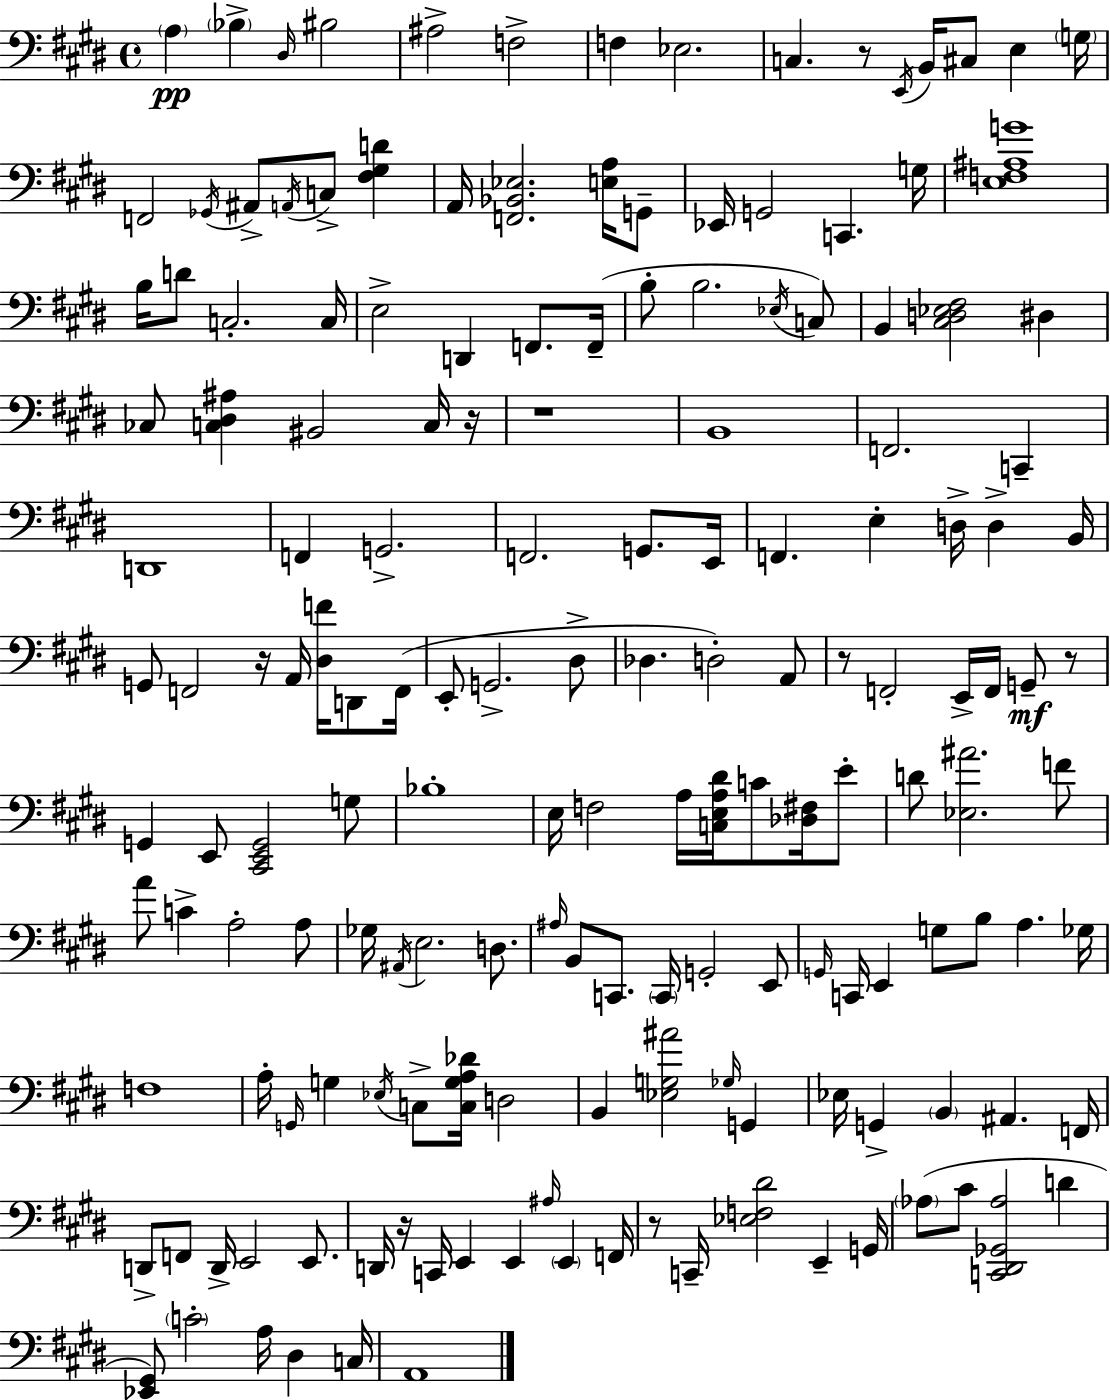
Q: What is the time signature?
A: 4/4